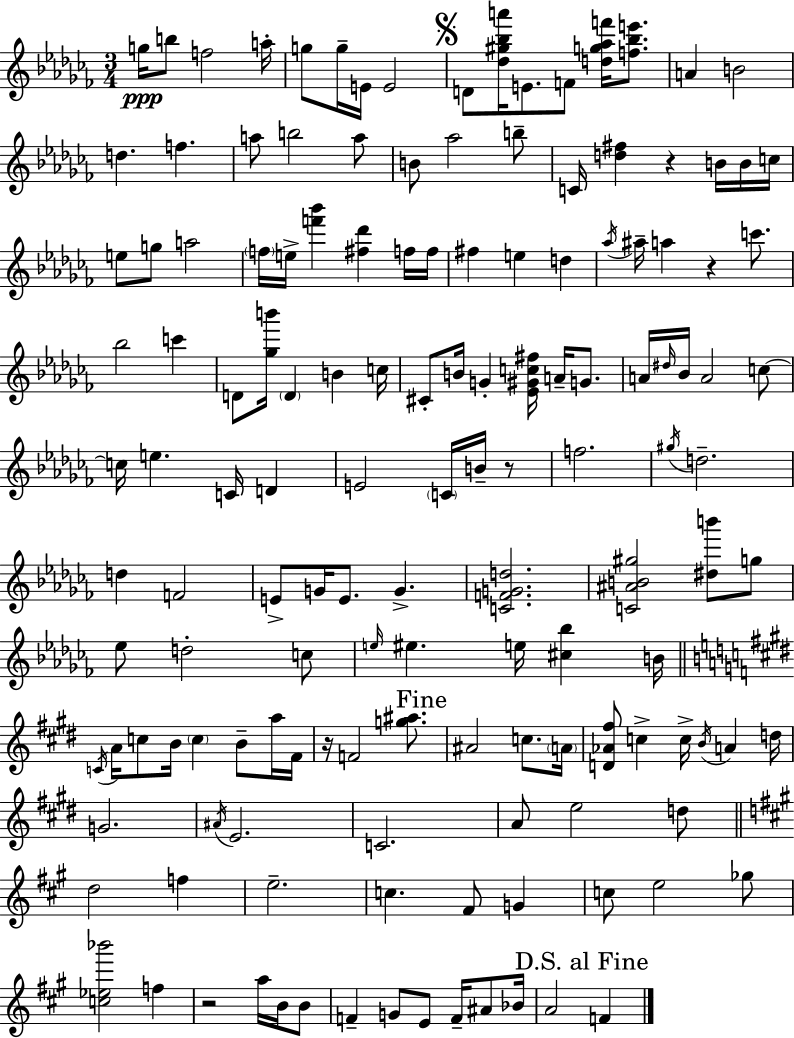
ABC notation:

X:1
T:
M:3/4
L:1/8
K:Abm
!ppp!=g/2 =b =f4 .=a/2 | =g !tenuto!=g/2 =E/2 =E4 !segno!| =D [_d^gb=a']/2 =E3/2 =F [=d=g_a=f']/2 [=fb=e']3/2 | =A2 =B4 |
=d3 =f3 | =a =b4 =a | =B a4 !tenuto!=b | =C/2 [=d^f]2 z2 =B/2 =B/2 =c/2 |
=e =g =a4 | =f/2 !accent!=e/2 [=f'b']2 [^fd']2 =f/2 =f/2 | ^f2 =e2 =d2 | {/a/2} !tenuto!^a/2 =a2 z2 =c'3/2 |
b4 =c'2 | =D [g=b']/2 =D2 =B2 =c/2 | .^C =B/2 .=G2 [E^G=c^f]/2 !tenuto!=A/2 =G3/2 | =A/2 {^d/2} B/2 =A4 =c- |
=c/2 =e3 =C/2 =D2 | =E4 =C/2 !tenuto!=B/2 z | =f6 | {/^g/2} !tenuto!=d6 |
=d2 =F4 | !accent!=E =G/2 =E3/2 !accent!=G3 | [=C=F=G=d]6 | [=C^A=B^g]4 [^d=b'] =g |
e .=d4 =c | {=e/2} ^e3 =e/2 [^cb]2 =B/2 ||
K:E
{/=C/2} A/2 =c B/2 =c2 !tenuto!B a/2 F/2 | z/2 =F4 [=g^a]3/2 "^Fine"| ^A4 =c3/2 =A/2 | [=D_Af] !accent!=c2 !accent!=c/2 {/B/2} =A2 =d/2 |
=G6 | {/^A/2} E6 | =C6 | A e4 =d ||
K:A
d4 =f2 | !tenuto!e6 | =c3 F =G2 | =c e4 _g |
[=c_e_b']4 =f2 | z4 a/2 B/2 B | !tenuto!=F2 =G E !tenuto!=F/2 ^A _B/2 | A4 =F2 "^D.S. al Fine"|]